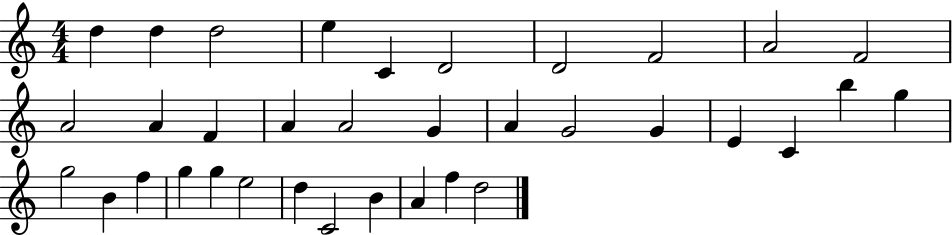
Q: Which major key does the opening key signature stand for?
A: C major